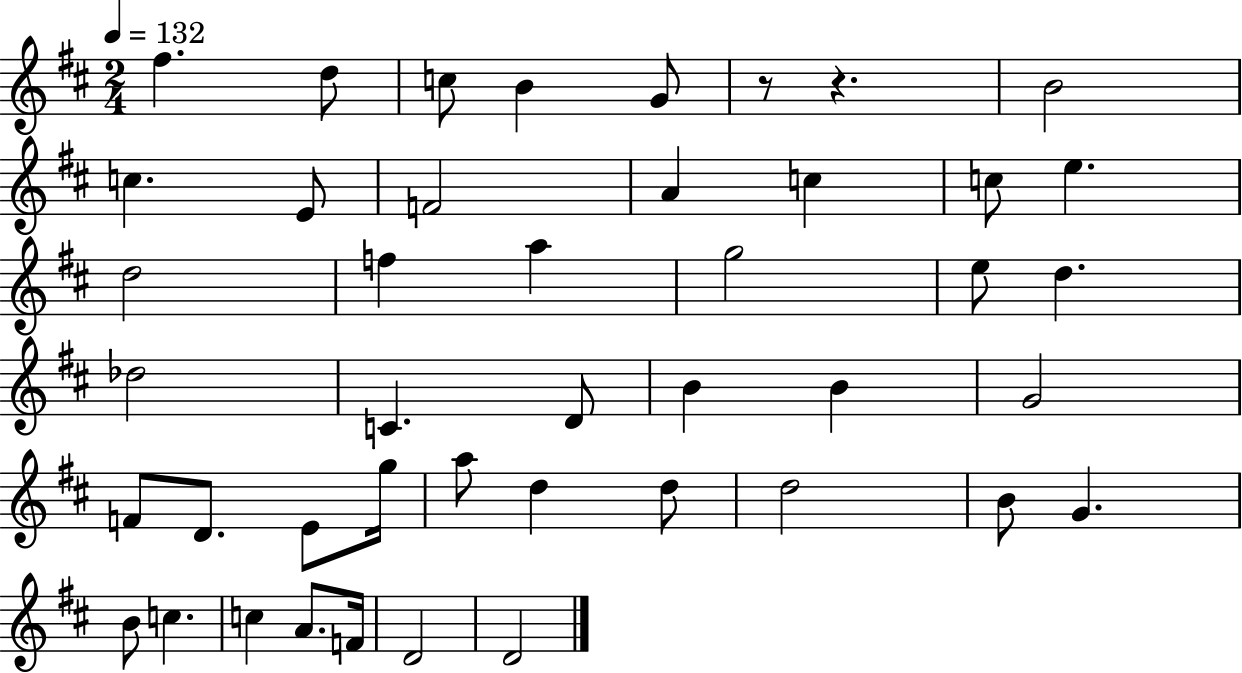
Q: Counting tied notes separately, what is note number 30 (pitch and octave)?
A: A5